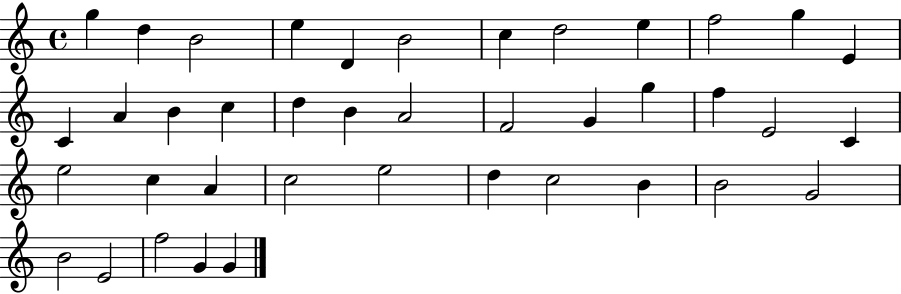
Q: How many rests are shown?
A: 0